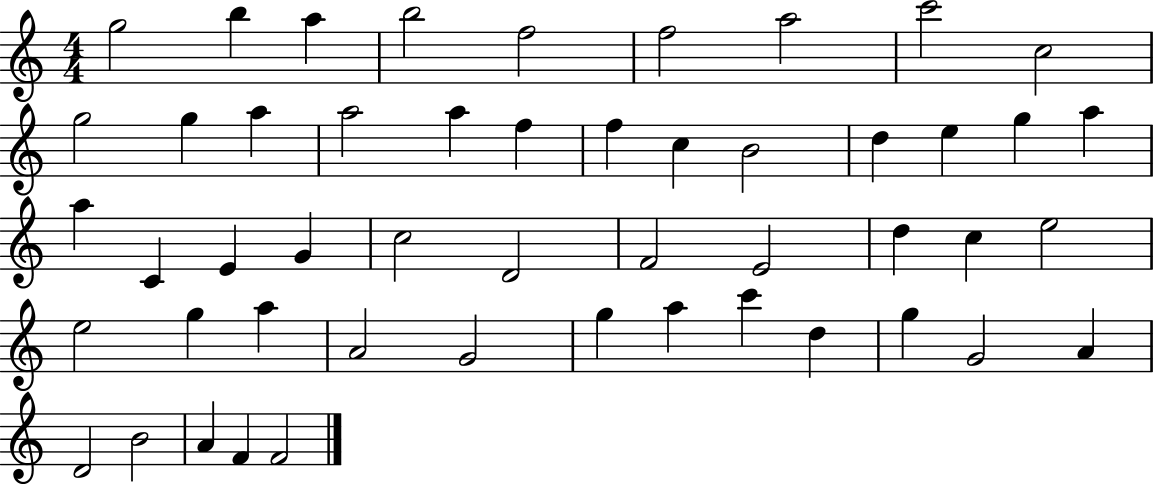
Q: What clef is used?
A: treble